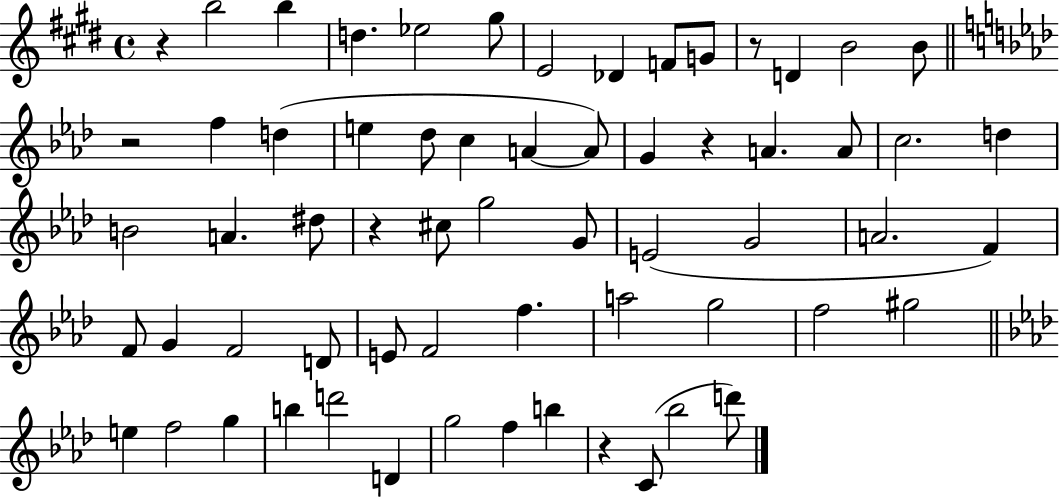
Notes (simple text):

R/q B5/h B5/q D5/q. Eb5/h G#5/e E4/h Db4/q F4/e G4/e R/e D4/q B4/h B4/e R/h F5/q D5/q E5/q Db5/e C5/q A4/q A4/e G4/q R/q A4/q. A4/e C5/h. D5/q B4/h A4/q. D#5/e R/q C#5/e G5/h G4/e E4/h G4/h A4/h. F4/q F4/e G4/q F4/h D4/e E4/e F4/h F5/q. A5/h G5/h F5/h G#5/h E5/q F5/h G5/q B5/q D6/h D4/q G5/h F5/q B5/q R/q C4/e Bb5/h D6/e